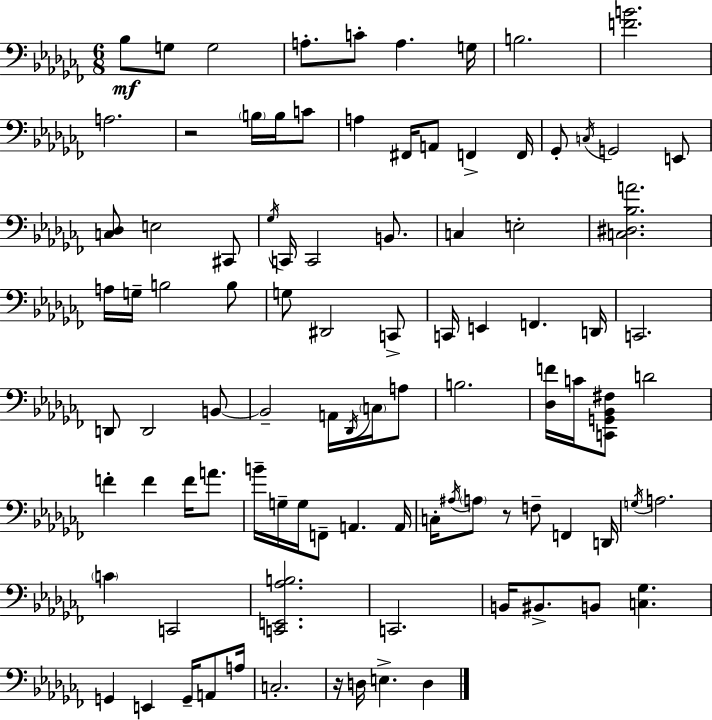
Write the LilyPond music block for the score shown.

{
  \clef bass
  \numericTimeSignature
  \time 6/8
  \key aes \minor
  bes8\mf g8 g2 | a8.-. c'8-. a4. g16 | b2. | <f' b'>2. | \break a2. | r2 \parenthesize b16 b16 c'8 | a4 fis,16 a,8 f,4-> f,16 | ges,8-. \acciaccatura { c16 } g,2 e,8 | \break <c des>8 e2 cis,8 | \acciaccatura { ges16 } c,16 c,2 b,8. | c4 e2-. | <c dis bes a'>2. | \break a16 g16-- b2 b8 | g8 dis,2 c,8-> | c,16 e,4 f,4. d,16 | c,2. | \break d,8 d,2 b,8~ | b,2-- a,16 \acciaccatura { des,16 } \parenthesize c16 a8 | b2. | <des f'>16 c'16 <c, g, bes, fis>8 d'2 | \break f'4-. f'4 f'16 a'8. | b'16-- g16-- g16 f,8-- a,4. a,16 | c16-. \acciaccatura { ais16 } \parenthesize a8 r8 f8-- f,4 d,16 | \acciaccatura { g16 } a2. | \break \parenthesize c'4 c,2 | <c, e, aes b>2. | c,2. | b,16 bis,8.-> b,8 <c ges>4. | \break g,4 e,4 g,16-- a,8 a16 | c2.-. | r16 d16 e4.-> d4 | \bar "|."
}